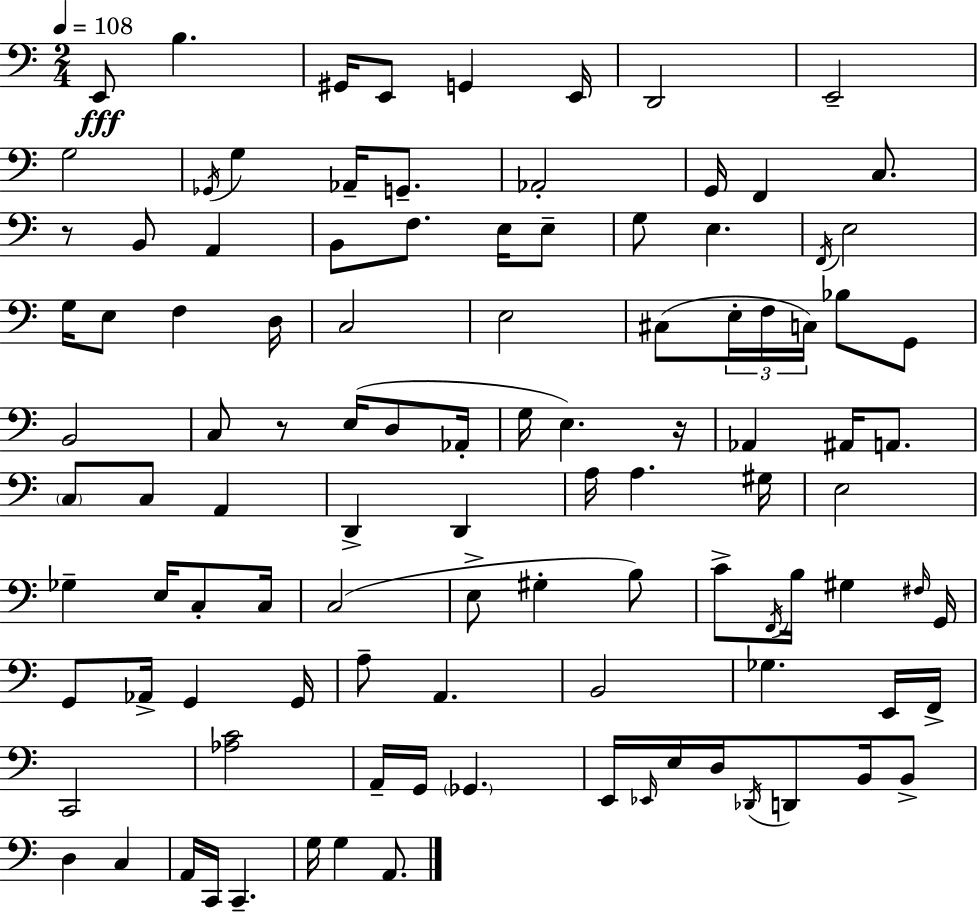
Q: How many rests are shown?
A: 3